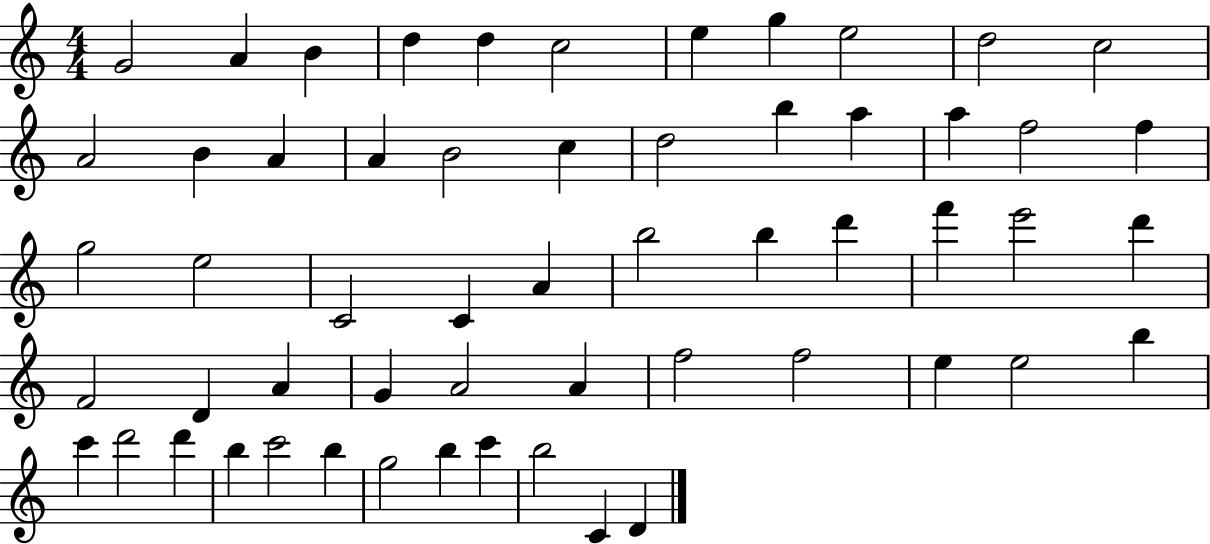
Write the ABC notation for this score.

X:1
T:
M:4/4
L:1/8
K:C
G4 A2 B2 | d2 d2 c4 | e2 g2 e4 | d4 c4 |
A4 B2 A2 | A2 B4 c2 | d4 b2 a2 | a2 f4 f2 |
g4 e4 | C4 C2 A2 | b4 b2 d'2 | f'2 e'4 d'2 |
F4 D2 A2 | G2 A4 A2 | f4 f4 | e2 e4 b2 |
c'2 d'4 d'2 | b2 c'4 b2 | g4 b2 c'2 | b4 C2 D2 |]